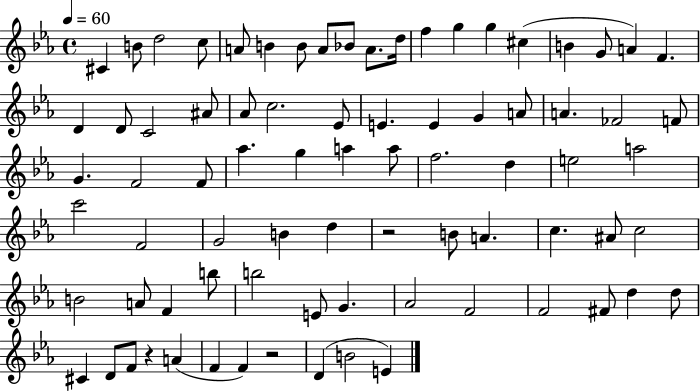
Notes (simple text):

C#4/q B4/e D5/h C5/e A4/e B4/q B4/e A4/e Bb4/e A4/e. D5/s F5/q G5/q G5/q C#5/q B4/q G4/e A4/q F4/q. D4/q D4/e C4/h A#4/e Ab4/e C5/h. Eb4/e E4/q. E4/q G4/q A4/e A4/q. Fb4/h F4/e G4/q. F4/h F4/e Ab5/q. G5/q A5/q A5/e F5/h. D5/q E5/h A5/h C6/h F4/h G4/h B4/q D5/q R/h B4/e A4/q. C5/q. A#4/e C5/h B4/h A4/e F4/q B5/e B5/h E4/e G4/q. Ab4/h F4/h F4/h F#4/e D5/q D5/e C#4/q D4/e F4/e R/q A4/q F4/q F4/q R/h D4/q B4/h E4/q